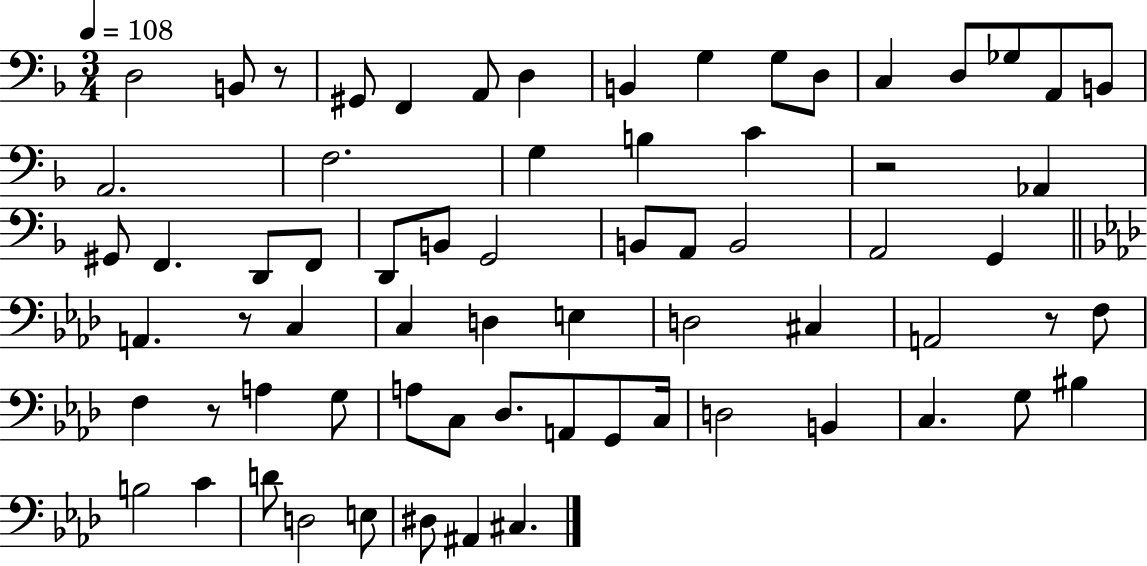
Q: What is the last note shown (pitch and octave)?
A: C#3